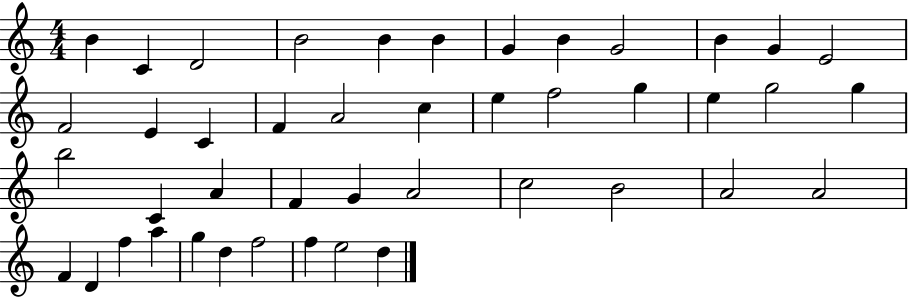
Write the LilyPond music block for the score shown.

{
  \clef treble
  \numericTimeSignature
  \time 4/4
  \key c \major
  b'4 c'4 d'2 | b'2 b'4 b'4 | g'4 b'4 g'2 | b'4 g'4 e'2 | \break f'2 e'4 c'4 | f'4 a'2 c''4 | e''4 f''2 g''4 | e''4 g''2 g''4 | \break b''2 c'4 a'4 | f'4 g'4 a'2 | c''2 b'2 | a'2 a'2 | \break f'4 d'4 f''4 a''4 | g''4 d''4 f''2 | f''4 e''2 d''4 | \bar "|."
}